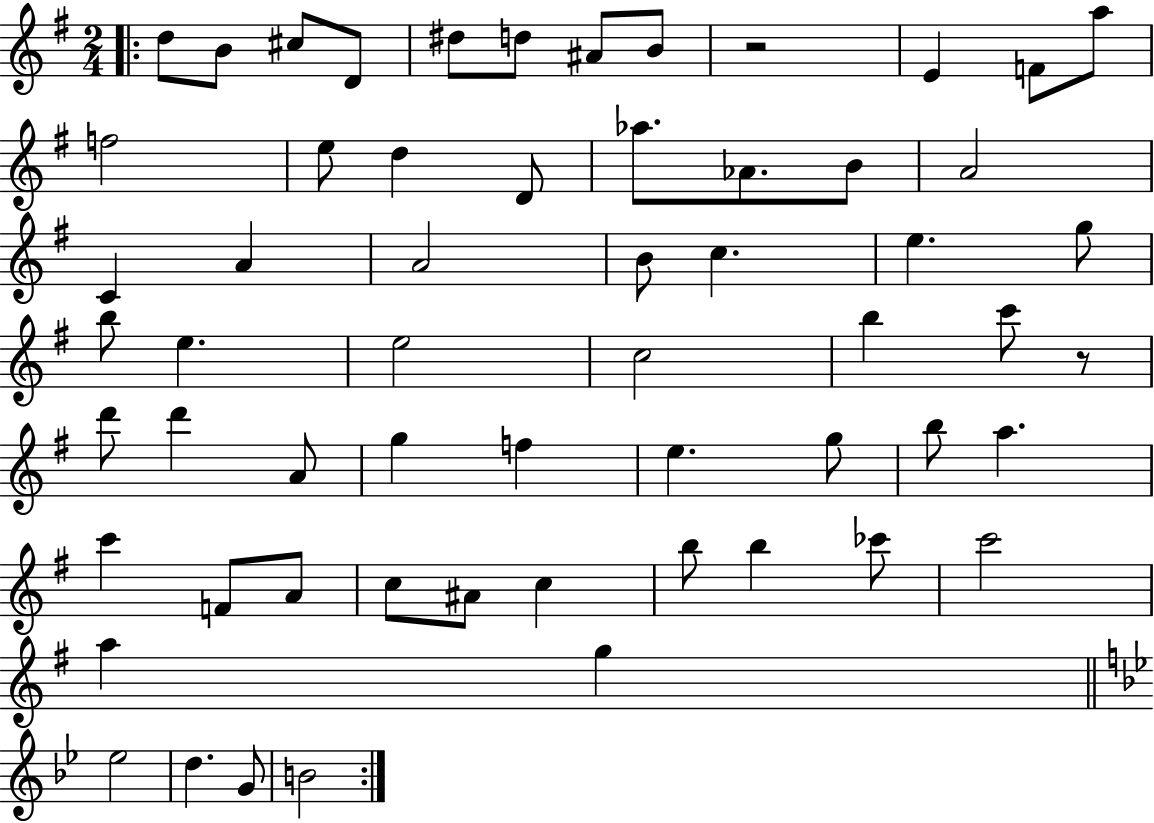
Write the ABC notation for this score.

X:1
T:
M:2/4
L:1/8
K:G
|: d B ^c D | ^d =d ^A B | z4 | E2 =F a |
=f4 | e d2 D | _a3/2 _A3/2 B | A4 |
C2 A2 | A4 | B c3 | e3 g |
b e3 | e4 | c4 | b2 c' z |
d' d'2 A | g2 =f2 | e3 g | b a3 |
c'2 =F A | c ^A c2 | b b2 _c' | c'4 |
a2 g2 ||
K:Gm
e4 | d3 G | =B4 :|